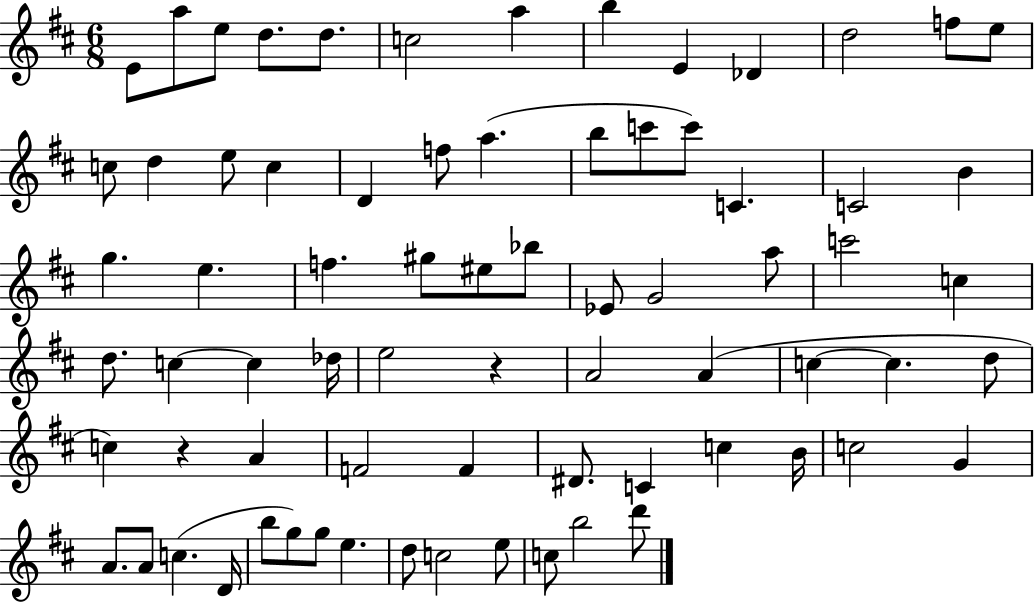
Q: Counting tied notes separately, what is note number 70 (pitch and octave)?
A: B5